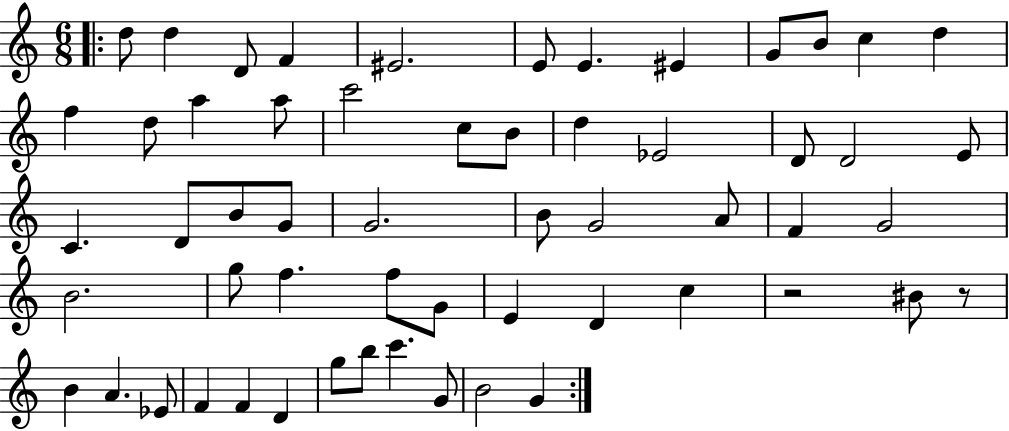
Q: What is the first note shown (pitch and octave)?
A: D5